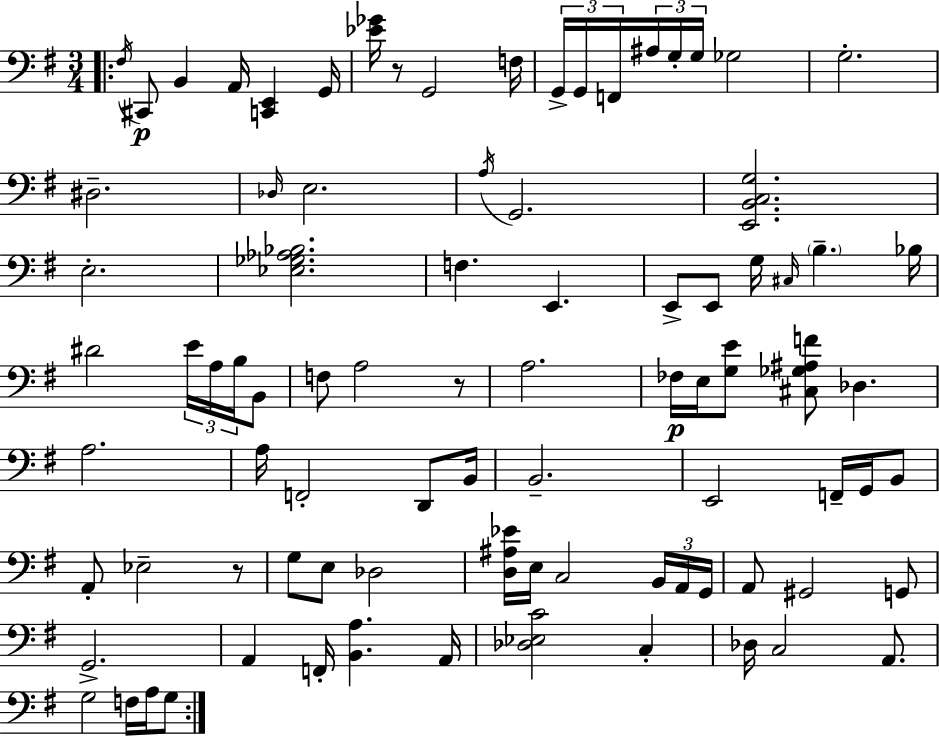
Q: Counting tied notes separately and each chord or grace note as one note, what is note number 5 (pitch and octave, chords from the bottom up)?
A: [C2,E2]